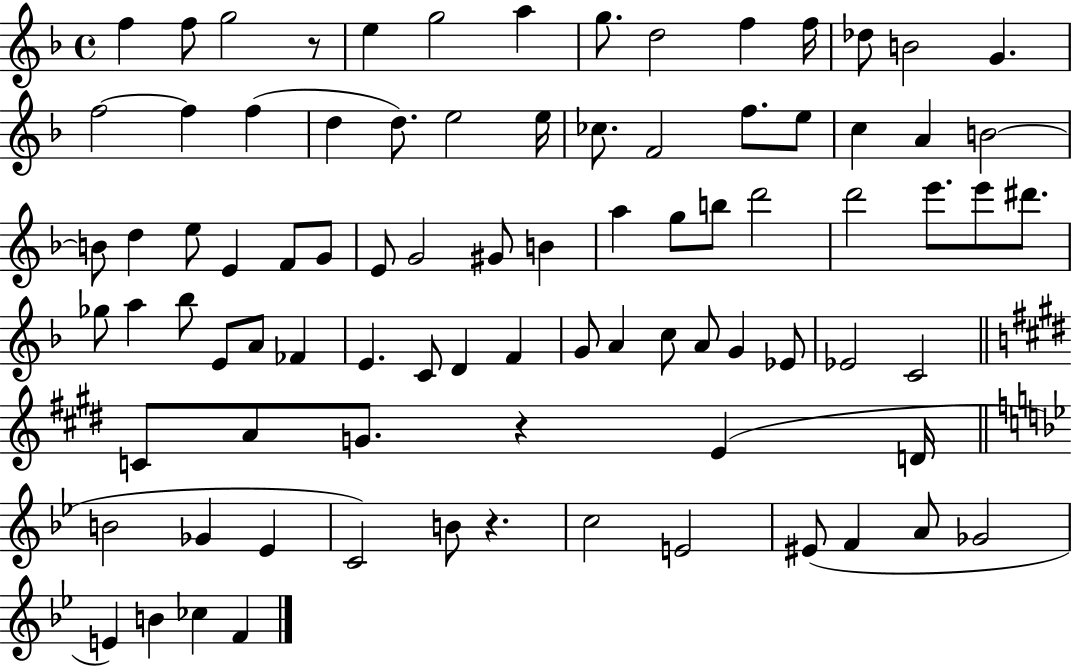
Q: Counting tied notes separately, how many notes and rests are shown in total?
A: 86